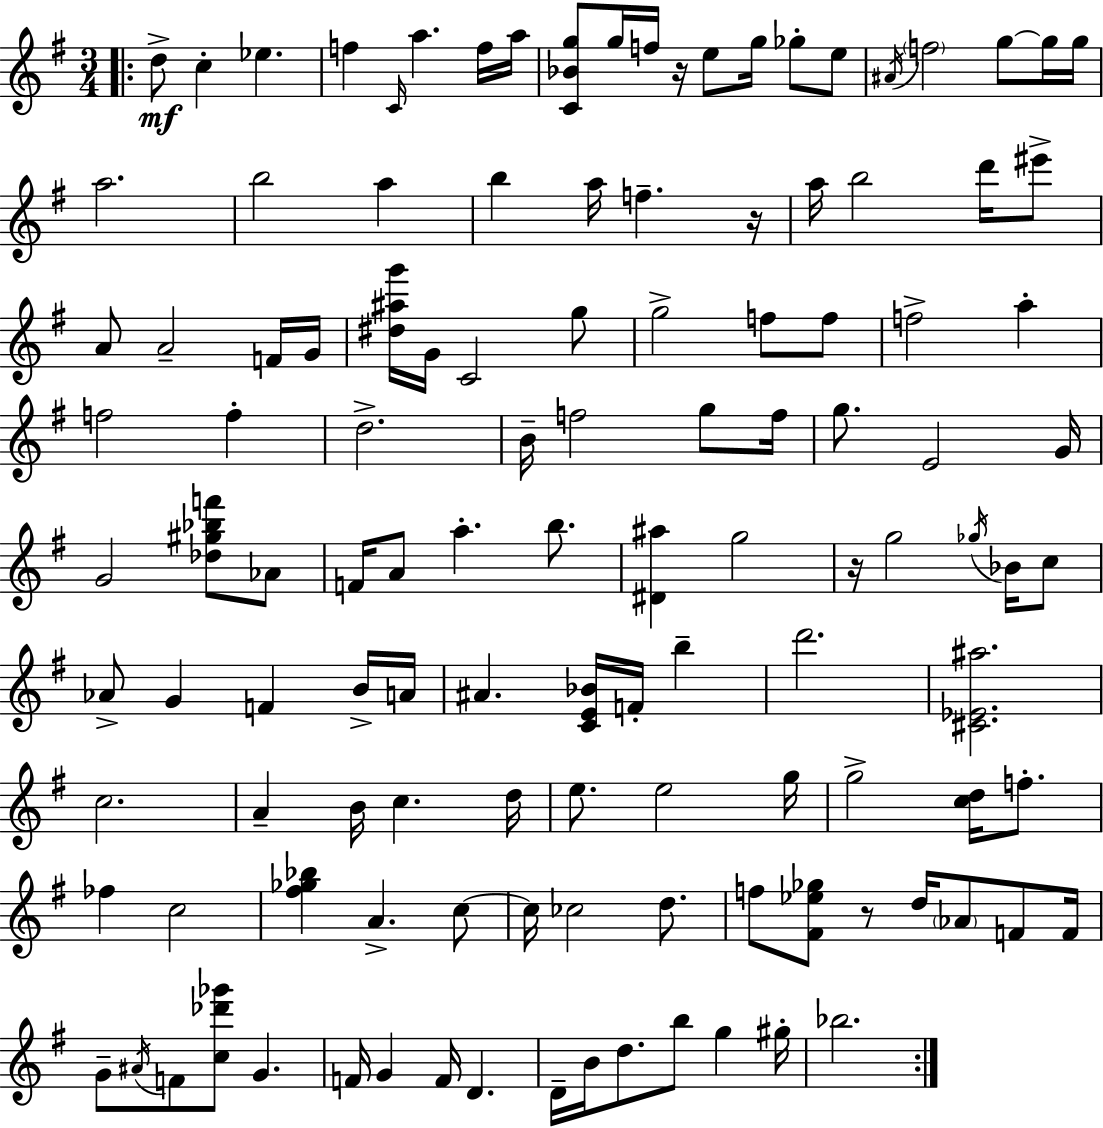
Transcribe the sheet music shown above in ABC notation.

X:1
T:
M:3/4
L:1/8
K:G
|: !mf!!accent!d .c2 _e3 | =f2 {C/2} a3 =f/2 a/2 | [C_Bg] g/2 =f/2 z/2 e g/2 ._g e | {/^A/2} =f4 g- g/2 g/2 |
a6 | b4 a2 | b2 a/2 !tenuto!=f3 z/2 | a/2 b4 d'/2 !accent!^e' |
A !tenuto!A4 =F/2 G/2 | [^d^ag']/2 G/2 C4 g | !accent!g4 =f =f | !accent!=f4 .a2 |
=f4 .=f2 | !accent!d6 | !tenuto!B/2 =f4 g =f/2 | g3/2 E4 G/2 |
G4 [_d^g_b=f'] _A | =F/2 A .a3 b3/2 | [^D^a]2 g4 | z/2 g4 {/_g/2} _B/2 c |
!accent!_A G2 =F2 !accent!B/2 =A/2 | ^A3 [CE_B]/2 .=F/2 !tenuto!=b2 | d'6 | [^C_E^a]6 |
c6 | !tenuto!A2 B/2 c3 d/2 | e3/2 e4 g/2 | !accent!g4 [cd]/2 .=f3/2 |
_f2 c4 | [f_g_b]2 !accent!A3 c- | c/2 _c4 d3/2 | =f [^F_e_g] z d/2 _A =F =F/2 |
!tenuto!G {/^A/2} =F [c_d'_g'] =G3 | =F/2 G2 =F/2 D3 | !tenuto!D/2 B/2 d3/2 b g2 .^g/2 | _b6 :|